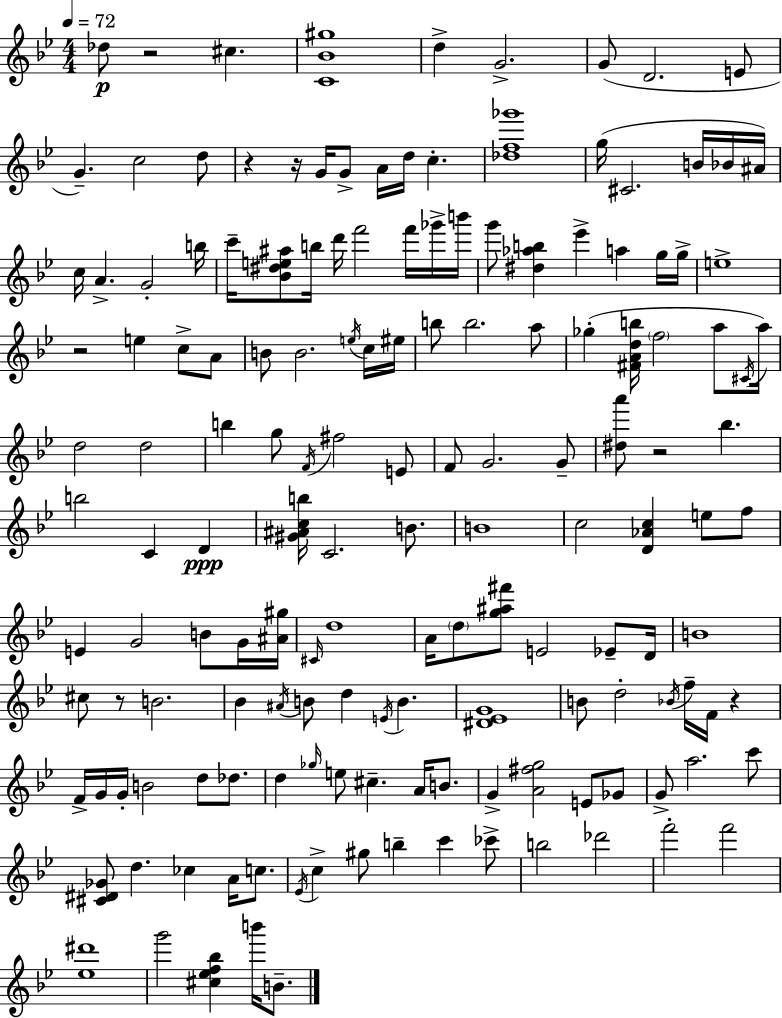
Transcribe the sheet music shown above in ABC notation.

X:1
T:
M:4/4
L:1/8
Q:1/4=72
K:Gm
!p!_d z4 ^c3 | [CB^g]8 | !accent!d2 !accent!G6 | (G D6 =E |
!tenuto!G3) c4 d | z2 z/2 G/2 !accent!G A/2 d/2 .c3 | [_df_g']8 | (g/2 ^C6 =B/2 _B/2 ^A/2) |
c/2 !accent!A3 .G4 =b/2 | !tenuto!c'/2 [B^d=e^a] =b/2 =d'/2 f'4 f'/2 !accent!_g'/2 =b'/2 | g' [^d_a=b]2 !accent!e'2 =a2 g/2 !accent!g/2 | !accent!=e8 |
z4 =e2 !accent!c A | =B =B6 {/=e/2} c/2 ^e/2 | =b =b6 a | (._g2 [^FAd=b]/2 =f4 a {/^C/2} a/2) |
d4 d4 | =b2 g {/F/2} ^f4 =E | F G6 !tenuto!G | [^da'] z4 b3 |
=b4 C2 !ppp!D2 | [^G^Ac=b]/2 C6 =B3/2 | =B8 | c4 [D_Ac]2 =e f |
=E2 G4 =B G/2 [^A^g]/2 | {^C/2} d8 | A/2 d [g^a^f'] =E4 !tenuto!_E D/2 | =B8 |
^c z =B6 | B2 {/^A/2} =B d2 {/=E/2} =B3 | [^DEG]8 | =B .d4 {/_B/2} !tenuto!f/2 F/2 z2 |
!accent!F/2 G/2 .G/2 =B4 d _d3/2 | d2 {_g/2} =e !tenuto!^c3 A/2 =B3/2 | !accent!G2 [A^fg]4 =E _G | !accent!G a6 c' |
[^C^D_G] =d3 _c2 A/2 =c3/2 | {/E/2} !accent!c2 ^g !tenuto!=b2 c'2 !accent!_c' | =b4 _d'4 | .f'4 f'4 |
[e^d']8 | g'4 [^cefb]2 =b'/2 !tenuto!=B3/2 |]